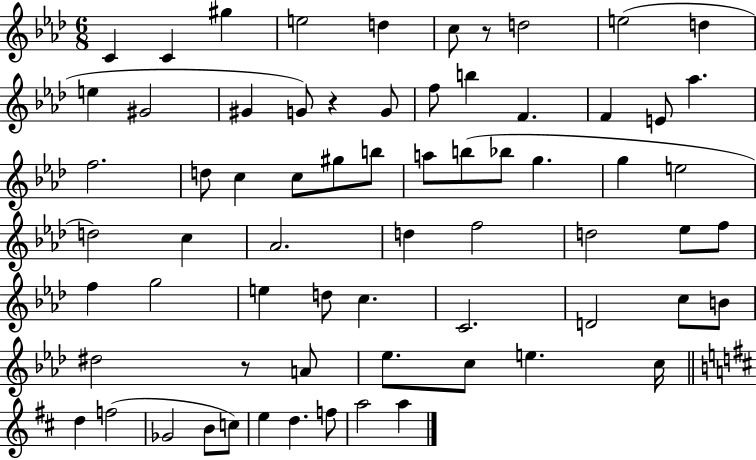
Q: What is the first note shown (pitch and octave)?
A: C4